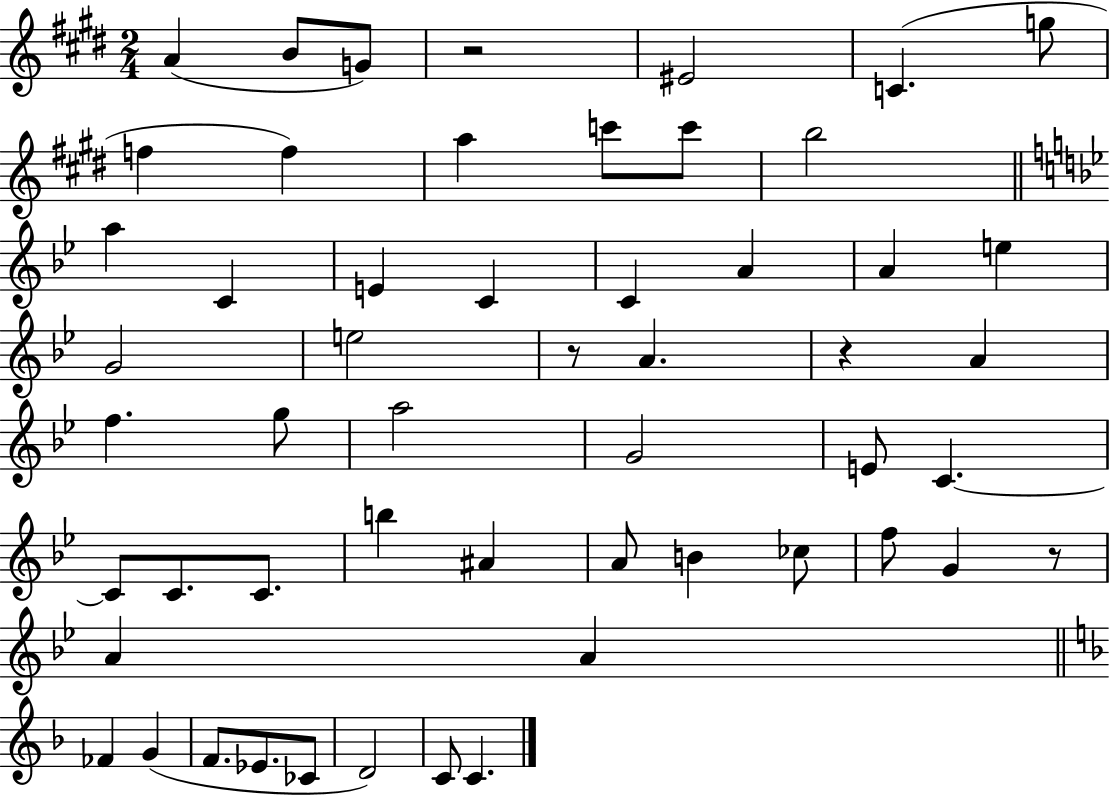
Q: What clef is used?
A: treble